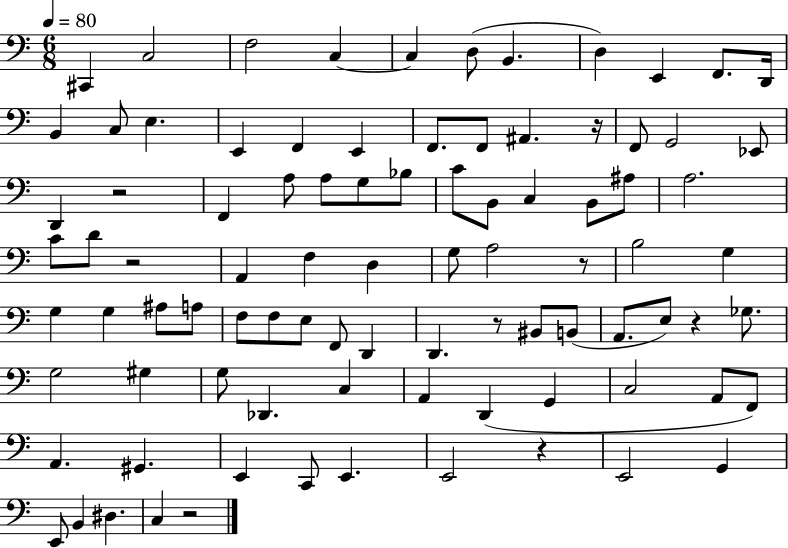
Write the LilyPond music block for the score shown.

{
  \clef bass
  \numericTimeSignature
  \time 6/8
  \key c \major
  \tempo 4 = 80
  cis,4 c2 | f2 c4~ | c4 d8( b,4. | d4) e,4 f,8. d,16 | \break b,4 c8 e4. | e,4 f,4 e,4 | f,8. f,8 ais,4. r16 | f,8 g,2 ees,8 | \break d,4 r2 | f,4 a8 a8 g8 bes8 | c'8 b,8 c4 b,8 ais8 | a2. | \break c'8 d'8 r2 | a,4 f4 d4 | g8 a2 r8 | b2 g4 | \break g4 g4 ais8 a8 | f8 f8 e8 f,8 d,4 | d,4. r8 bis,8 b,8( | a,8. e8) r4 ges8. | \break g2 gis4 | g8 des,4. c4 | a,4 d,4( g,4 | c2 a,8 f,8) | \break a,4. gis,4. | e,4 c,8 e,4. | e,2 r4 | e,2 g,4 | \break e,8 b,4 dis4. | c4 r2 | \bar "|."
}